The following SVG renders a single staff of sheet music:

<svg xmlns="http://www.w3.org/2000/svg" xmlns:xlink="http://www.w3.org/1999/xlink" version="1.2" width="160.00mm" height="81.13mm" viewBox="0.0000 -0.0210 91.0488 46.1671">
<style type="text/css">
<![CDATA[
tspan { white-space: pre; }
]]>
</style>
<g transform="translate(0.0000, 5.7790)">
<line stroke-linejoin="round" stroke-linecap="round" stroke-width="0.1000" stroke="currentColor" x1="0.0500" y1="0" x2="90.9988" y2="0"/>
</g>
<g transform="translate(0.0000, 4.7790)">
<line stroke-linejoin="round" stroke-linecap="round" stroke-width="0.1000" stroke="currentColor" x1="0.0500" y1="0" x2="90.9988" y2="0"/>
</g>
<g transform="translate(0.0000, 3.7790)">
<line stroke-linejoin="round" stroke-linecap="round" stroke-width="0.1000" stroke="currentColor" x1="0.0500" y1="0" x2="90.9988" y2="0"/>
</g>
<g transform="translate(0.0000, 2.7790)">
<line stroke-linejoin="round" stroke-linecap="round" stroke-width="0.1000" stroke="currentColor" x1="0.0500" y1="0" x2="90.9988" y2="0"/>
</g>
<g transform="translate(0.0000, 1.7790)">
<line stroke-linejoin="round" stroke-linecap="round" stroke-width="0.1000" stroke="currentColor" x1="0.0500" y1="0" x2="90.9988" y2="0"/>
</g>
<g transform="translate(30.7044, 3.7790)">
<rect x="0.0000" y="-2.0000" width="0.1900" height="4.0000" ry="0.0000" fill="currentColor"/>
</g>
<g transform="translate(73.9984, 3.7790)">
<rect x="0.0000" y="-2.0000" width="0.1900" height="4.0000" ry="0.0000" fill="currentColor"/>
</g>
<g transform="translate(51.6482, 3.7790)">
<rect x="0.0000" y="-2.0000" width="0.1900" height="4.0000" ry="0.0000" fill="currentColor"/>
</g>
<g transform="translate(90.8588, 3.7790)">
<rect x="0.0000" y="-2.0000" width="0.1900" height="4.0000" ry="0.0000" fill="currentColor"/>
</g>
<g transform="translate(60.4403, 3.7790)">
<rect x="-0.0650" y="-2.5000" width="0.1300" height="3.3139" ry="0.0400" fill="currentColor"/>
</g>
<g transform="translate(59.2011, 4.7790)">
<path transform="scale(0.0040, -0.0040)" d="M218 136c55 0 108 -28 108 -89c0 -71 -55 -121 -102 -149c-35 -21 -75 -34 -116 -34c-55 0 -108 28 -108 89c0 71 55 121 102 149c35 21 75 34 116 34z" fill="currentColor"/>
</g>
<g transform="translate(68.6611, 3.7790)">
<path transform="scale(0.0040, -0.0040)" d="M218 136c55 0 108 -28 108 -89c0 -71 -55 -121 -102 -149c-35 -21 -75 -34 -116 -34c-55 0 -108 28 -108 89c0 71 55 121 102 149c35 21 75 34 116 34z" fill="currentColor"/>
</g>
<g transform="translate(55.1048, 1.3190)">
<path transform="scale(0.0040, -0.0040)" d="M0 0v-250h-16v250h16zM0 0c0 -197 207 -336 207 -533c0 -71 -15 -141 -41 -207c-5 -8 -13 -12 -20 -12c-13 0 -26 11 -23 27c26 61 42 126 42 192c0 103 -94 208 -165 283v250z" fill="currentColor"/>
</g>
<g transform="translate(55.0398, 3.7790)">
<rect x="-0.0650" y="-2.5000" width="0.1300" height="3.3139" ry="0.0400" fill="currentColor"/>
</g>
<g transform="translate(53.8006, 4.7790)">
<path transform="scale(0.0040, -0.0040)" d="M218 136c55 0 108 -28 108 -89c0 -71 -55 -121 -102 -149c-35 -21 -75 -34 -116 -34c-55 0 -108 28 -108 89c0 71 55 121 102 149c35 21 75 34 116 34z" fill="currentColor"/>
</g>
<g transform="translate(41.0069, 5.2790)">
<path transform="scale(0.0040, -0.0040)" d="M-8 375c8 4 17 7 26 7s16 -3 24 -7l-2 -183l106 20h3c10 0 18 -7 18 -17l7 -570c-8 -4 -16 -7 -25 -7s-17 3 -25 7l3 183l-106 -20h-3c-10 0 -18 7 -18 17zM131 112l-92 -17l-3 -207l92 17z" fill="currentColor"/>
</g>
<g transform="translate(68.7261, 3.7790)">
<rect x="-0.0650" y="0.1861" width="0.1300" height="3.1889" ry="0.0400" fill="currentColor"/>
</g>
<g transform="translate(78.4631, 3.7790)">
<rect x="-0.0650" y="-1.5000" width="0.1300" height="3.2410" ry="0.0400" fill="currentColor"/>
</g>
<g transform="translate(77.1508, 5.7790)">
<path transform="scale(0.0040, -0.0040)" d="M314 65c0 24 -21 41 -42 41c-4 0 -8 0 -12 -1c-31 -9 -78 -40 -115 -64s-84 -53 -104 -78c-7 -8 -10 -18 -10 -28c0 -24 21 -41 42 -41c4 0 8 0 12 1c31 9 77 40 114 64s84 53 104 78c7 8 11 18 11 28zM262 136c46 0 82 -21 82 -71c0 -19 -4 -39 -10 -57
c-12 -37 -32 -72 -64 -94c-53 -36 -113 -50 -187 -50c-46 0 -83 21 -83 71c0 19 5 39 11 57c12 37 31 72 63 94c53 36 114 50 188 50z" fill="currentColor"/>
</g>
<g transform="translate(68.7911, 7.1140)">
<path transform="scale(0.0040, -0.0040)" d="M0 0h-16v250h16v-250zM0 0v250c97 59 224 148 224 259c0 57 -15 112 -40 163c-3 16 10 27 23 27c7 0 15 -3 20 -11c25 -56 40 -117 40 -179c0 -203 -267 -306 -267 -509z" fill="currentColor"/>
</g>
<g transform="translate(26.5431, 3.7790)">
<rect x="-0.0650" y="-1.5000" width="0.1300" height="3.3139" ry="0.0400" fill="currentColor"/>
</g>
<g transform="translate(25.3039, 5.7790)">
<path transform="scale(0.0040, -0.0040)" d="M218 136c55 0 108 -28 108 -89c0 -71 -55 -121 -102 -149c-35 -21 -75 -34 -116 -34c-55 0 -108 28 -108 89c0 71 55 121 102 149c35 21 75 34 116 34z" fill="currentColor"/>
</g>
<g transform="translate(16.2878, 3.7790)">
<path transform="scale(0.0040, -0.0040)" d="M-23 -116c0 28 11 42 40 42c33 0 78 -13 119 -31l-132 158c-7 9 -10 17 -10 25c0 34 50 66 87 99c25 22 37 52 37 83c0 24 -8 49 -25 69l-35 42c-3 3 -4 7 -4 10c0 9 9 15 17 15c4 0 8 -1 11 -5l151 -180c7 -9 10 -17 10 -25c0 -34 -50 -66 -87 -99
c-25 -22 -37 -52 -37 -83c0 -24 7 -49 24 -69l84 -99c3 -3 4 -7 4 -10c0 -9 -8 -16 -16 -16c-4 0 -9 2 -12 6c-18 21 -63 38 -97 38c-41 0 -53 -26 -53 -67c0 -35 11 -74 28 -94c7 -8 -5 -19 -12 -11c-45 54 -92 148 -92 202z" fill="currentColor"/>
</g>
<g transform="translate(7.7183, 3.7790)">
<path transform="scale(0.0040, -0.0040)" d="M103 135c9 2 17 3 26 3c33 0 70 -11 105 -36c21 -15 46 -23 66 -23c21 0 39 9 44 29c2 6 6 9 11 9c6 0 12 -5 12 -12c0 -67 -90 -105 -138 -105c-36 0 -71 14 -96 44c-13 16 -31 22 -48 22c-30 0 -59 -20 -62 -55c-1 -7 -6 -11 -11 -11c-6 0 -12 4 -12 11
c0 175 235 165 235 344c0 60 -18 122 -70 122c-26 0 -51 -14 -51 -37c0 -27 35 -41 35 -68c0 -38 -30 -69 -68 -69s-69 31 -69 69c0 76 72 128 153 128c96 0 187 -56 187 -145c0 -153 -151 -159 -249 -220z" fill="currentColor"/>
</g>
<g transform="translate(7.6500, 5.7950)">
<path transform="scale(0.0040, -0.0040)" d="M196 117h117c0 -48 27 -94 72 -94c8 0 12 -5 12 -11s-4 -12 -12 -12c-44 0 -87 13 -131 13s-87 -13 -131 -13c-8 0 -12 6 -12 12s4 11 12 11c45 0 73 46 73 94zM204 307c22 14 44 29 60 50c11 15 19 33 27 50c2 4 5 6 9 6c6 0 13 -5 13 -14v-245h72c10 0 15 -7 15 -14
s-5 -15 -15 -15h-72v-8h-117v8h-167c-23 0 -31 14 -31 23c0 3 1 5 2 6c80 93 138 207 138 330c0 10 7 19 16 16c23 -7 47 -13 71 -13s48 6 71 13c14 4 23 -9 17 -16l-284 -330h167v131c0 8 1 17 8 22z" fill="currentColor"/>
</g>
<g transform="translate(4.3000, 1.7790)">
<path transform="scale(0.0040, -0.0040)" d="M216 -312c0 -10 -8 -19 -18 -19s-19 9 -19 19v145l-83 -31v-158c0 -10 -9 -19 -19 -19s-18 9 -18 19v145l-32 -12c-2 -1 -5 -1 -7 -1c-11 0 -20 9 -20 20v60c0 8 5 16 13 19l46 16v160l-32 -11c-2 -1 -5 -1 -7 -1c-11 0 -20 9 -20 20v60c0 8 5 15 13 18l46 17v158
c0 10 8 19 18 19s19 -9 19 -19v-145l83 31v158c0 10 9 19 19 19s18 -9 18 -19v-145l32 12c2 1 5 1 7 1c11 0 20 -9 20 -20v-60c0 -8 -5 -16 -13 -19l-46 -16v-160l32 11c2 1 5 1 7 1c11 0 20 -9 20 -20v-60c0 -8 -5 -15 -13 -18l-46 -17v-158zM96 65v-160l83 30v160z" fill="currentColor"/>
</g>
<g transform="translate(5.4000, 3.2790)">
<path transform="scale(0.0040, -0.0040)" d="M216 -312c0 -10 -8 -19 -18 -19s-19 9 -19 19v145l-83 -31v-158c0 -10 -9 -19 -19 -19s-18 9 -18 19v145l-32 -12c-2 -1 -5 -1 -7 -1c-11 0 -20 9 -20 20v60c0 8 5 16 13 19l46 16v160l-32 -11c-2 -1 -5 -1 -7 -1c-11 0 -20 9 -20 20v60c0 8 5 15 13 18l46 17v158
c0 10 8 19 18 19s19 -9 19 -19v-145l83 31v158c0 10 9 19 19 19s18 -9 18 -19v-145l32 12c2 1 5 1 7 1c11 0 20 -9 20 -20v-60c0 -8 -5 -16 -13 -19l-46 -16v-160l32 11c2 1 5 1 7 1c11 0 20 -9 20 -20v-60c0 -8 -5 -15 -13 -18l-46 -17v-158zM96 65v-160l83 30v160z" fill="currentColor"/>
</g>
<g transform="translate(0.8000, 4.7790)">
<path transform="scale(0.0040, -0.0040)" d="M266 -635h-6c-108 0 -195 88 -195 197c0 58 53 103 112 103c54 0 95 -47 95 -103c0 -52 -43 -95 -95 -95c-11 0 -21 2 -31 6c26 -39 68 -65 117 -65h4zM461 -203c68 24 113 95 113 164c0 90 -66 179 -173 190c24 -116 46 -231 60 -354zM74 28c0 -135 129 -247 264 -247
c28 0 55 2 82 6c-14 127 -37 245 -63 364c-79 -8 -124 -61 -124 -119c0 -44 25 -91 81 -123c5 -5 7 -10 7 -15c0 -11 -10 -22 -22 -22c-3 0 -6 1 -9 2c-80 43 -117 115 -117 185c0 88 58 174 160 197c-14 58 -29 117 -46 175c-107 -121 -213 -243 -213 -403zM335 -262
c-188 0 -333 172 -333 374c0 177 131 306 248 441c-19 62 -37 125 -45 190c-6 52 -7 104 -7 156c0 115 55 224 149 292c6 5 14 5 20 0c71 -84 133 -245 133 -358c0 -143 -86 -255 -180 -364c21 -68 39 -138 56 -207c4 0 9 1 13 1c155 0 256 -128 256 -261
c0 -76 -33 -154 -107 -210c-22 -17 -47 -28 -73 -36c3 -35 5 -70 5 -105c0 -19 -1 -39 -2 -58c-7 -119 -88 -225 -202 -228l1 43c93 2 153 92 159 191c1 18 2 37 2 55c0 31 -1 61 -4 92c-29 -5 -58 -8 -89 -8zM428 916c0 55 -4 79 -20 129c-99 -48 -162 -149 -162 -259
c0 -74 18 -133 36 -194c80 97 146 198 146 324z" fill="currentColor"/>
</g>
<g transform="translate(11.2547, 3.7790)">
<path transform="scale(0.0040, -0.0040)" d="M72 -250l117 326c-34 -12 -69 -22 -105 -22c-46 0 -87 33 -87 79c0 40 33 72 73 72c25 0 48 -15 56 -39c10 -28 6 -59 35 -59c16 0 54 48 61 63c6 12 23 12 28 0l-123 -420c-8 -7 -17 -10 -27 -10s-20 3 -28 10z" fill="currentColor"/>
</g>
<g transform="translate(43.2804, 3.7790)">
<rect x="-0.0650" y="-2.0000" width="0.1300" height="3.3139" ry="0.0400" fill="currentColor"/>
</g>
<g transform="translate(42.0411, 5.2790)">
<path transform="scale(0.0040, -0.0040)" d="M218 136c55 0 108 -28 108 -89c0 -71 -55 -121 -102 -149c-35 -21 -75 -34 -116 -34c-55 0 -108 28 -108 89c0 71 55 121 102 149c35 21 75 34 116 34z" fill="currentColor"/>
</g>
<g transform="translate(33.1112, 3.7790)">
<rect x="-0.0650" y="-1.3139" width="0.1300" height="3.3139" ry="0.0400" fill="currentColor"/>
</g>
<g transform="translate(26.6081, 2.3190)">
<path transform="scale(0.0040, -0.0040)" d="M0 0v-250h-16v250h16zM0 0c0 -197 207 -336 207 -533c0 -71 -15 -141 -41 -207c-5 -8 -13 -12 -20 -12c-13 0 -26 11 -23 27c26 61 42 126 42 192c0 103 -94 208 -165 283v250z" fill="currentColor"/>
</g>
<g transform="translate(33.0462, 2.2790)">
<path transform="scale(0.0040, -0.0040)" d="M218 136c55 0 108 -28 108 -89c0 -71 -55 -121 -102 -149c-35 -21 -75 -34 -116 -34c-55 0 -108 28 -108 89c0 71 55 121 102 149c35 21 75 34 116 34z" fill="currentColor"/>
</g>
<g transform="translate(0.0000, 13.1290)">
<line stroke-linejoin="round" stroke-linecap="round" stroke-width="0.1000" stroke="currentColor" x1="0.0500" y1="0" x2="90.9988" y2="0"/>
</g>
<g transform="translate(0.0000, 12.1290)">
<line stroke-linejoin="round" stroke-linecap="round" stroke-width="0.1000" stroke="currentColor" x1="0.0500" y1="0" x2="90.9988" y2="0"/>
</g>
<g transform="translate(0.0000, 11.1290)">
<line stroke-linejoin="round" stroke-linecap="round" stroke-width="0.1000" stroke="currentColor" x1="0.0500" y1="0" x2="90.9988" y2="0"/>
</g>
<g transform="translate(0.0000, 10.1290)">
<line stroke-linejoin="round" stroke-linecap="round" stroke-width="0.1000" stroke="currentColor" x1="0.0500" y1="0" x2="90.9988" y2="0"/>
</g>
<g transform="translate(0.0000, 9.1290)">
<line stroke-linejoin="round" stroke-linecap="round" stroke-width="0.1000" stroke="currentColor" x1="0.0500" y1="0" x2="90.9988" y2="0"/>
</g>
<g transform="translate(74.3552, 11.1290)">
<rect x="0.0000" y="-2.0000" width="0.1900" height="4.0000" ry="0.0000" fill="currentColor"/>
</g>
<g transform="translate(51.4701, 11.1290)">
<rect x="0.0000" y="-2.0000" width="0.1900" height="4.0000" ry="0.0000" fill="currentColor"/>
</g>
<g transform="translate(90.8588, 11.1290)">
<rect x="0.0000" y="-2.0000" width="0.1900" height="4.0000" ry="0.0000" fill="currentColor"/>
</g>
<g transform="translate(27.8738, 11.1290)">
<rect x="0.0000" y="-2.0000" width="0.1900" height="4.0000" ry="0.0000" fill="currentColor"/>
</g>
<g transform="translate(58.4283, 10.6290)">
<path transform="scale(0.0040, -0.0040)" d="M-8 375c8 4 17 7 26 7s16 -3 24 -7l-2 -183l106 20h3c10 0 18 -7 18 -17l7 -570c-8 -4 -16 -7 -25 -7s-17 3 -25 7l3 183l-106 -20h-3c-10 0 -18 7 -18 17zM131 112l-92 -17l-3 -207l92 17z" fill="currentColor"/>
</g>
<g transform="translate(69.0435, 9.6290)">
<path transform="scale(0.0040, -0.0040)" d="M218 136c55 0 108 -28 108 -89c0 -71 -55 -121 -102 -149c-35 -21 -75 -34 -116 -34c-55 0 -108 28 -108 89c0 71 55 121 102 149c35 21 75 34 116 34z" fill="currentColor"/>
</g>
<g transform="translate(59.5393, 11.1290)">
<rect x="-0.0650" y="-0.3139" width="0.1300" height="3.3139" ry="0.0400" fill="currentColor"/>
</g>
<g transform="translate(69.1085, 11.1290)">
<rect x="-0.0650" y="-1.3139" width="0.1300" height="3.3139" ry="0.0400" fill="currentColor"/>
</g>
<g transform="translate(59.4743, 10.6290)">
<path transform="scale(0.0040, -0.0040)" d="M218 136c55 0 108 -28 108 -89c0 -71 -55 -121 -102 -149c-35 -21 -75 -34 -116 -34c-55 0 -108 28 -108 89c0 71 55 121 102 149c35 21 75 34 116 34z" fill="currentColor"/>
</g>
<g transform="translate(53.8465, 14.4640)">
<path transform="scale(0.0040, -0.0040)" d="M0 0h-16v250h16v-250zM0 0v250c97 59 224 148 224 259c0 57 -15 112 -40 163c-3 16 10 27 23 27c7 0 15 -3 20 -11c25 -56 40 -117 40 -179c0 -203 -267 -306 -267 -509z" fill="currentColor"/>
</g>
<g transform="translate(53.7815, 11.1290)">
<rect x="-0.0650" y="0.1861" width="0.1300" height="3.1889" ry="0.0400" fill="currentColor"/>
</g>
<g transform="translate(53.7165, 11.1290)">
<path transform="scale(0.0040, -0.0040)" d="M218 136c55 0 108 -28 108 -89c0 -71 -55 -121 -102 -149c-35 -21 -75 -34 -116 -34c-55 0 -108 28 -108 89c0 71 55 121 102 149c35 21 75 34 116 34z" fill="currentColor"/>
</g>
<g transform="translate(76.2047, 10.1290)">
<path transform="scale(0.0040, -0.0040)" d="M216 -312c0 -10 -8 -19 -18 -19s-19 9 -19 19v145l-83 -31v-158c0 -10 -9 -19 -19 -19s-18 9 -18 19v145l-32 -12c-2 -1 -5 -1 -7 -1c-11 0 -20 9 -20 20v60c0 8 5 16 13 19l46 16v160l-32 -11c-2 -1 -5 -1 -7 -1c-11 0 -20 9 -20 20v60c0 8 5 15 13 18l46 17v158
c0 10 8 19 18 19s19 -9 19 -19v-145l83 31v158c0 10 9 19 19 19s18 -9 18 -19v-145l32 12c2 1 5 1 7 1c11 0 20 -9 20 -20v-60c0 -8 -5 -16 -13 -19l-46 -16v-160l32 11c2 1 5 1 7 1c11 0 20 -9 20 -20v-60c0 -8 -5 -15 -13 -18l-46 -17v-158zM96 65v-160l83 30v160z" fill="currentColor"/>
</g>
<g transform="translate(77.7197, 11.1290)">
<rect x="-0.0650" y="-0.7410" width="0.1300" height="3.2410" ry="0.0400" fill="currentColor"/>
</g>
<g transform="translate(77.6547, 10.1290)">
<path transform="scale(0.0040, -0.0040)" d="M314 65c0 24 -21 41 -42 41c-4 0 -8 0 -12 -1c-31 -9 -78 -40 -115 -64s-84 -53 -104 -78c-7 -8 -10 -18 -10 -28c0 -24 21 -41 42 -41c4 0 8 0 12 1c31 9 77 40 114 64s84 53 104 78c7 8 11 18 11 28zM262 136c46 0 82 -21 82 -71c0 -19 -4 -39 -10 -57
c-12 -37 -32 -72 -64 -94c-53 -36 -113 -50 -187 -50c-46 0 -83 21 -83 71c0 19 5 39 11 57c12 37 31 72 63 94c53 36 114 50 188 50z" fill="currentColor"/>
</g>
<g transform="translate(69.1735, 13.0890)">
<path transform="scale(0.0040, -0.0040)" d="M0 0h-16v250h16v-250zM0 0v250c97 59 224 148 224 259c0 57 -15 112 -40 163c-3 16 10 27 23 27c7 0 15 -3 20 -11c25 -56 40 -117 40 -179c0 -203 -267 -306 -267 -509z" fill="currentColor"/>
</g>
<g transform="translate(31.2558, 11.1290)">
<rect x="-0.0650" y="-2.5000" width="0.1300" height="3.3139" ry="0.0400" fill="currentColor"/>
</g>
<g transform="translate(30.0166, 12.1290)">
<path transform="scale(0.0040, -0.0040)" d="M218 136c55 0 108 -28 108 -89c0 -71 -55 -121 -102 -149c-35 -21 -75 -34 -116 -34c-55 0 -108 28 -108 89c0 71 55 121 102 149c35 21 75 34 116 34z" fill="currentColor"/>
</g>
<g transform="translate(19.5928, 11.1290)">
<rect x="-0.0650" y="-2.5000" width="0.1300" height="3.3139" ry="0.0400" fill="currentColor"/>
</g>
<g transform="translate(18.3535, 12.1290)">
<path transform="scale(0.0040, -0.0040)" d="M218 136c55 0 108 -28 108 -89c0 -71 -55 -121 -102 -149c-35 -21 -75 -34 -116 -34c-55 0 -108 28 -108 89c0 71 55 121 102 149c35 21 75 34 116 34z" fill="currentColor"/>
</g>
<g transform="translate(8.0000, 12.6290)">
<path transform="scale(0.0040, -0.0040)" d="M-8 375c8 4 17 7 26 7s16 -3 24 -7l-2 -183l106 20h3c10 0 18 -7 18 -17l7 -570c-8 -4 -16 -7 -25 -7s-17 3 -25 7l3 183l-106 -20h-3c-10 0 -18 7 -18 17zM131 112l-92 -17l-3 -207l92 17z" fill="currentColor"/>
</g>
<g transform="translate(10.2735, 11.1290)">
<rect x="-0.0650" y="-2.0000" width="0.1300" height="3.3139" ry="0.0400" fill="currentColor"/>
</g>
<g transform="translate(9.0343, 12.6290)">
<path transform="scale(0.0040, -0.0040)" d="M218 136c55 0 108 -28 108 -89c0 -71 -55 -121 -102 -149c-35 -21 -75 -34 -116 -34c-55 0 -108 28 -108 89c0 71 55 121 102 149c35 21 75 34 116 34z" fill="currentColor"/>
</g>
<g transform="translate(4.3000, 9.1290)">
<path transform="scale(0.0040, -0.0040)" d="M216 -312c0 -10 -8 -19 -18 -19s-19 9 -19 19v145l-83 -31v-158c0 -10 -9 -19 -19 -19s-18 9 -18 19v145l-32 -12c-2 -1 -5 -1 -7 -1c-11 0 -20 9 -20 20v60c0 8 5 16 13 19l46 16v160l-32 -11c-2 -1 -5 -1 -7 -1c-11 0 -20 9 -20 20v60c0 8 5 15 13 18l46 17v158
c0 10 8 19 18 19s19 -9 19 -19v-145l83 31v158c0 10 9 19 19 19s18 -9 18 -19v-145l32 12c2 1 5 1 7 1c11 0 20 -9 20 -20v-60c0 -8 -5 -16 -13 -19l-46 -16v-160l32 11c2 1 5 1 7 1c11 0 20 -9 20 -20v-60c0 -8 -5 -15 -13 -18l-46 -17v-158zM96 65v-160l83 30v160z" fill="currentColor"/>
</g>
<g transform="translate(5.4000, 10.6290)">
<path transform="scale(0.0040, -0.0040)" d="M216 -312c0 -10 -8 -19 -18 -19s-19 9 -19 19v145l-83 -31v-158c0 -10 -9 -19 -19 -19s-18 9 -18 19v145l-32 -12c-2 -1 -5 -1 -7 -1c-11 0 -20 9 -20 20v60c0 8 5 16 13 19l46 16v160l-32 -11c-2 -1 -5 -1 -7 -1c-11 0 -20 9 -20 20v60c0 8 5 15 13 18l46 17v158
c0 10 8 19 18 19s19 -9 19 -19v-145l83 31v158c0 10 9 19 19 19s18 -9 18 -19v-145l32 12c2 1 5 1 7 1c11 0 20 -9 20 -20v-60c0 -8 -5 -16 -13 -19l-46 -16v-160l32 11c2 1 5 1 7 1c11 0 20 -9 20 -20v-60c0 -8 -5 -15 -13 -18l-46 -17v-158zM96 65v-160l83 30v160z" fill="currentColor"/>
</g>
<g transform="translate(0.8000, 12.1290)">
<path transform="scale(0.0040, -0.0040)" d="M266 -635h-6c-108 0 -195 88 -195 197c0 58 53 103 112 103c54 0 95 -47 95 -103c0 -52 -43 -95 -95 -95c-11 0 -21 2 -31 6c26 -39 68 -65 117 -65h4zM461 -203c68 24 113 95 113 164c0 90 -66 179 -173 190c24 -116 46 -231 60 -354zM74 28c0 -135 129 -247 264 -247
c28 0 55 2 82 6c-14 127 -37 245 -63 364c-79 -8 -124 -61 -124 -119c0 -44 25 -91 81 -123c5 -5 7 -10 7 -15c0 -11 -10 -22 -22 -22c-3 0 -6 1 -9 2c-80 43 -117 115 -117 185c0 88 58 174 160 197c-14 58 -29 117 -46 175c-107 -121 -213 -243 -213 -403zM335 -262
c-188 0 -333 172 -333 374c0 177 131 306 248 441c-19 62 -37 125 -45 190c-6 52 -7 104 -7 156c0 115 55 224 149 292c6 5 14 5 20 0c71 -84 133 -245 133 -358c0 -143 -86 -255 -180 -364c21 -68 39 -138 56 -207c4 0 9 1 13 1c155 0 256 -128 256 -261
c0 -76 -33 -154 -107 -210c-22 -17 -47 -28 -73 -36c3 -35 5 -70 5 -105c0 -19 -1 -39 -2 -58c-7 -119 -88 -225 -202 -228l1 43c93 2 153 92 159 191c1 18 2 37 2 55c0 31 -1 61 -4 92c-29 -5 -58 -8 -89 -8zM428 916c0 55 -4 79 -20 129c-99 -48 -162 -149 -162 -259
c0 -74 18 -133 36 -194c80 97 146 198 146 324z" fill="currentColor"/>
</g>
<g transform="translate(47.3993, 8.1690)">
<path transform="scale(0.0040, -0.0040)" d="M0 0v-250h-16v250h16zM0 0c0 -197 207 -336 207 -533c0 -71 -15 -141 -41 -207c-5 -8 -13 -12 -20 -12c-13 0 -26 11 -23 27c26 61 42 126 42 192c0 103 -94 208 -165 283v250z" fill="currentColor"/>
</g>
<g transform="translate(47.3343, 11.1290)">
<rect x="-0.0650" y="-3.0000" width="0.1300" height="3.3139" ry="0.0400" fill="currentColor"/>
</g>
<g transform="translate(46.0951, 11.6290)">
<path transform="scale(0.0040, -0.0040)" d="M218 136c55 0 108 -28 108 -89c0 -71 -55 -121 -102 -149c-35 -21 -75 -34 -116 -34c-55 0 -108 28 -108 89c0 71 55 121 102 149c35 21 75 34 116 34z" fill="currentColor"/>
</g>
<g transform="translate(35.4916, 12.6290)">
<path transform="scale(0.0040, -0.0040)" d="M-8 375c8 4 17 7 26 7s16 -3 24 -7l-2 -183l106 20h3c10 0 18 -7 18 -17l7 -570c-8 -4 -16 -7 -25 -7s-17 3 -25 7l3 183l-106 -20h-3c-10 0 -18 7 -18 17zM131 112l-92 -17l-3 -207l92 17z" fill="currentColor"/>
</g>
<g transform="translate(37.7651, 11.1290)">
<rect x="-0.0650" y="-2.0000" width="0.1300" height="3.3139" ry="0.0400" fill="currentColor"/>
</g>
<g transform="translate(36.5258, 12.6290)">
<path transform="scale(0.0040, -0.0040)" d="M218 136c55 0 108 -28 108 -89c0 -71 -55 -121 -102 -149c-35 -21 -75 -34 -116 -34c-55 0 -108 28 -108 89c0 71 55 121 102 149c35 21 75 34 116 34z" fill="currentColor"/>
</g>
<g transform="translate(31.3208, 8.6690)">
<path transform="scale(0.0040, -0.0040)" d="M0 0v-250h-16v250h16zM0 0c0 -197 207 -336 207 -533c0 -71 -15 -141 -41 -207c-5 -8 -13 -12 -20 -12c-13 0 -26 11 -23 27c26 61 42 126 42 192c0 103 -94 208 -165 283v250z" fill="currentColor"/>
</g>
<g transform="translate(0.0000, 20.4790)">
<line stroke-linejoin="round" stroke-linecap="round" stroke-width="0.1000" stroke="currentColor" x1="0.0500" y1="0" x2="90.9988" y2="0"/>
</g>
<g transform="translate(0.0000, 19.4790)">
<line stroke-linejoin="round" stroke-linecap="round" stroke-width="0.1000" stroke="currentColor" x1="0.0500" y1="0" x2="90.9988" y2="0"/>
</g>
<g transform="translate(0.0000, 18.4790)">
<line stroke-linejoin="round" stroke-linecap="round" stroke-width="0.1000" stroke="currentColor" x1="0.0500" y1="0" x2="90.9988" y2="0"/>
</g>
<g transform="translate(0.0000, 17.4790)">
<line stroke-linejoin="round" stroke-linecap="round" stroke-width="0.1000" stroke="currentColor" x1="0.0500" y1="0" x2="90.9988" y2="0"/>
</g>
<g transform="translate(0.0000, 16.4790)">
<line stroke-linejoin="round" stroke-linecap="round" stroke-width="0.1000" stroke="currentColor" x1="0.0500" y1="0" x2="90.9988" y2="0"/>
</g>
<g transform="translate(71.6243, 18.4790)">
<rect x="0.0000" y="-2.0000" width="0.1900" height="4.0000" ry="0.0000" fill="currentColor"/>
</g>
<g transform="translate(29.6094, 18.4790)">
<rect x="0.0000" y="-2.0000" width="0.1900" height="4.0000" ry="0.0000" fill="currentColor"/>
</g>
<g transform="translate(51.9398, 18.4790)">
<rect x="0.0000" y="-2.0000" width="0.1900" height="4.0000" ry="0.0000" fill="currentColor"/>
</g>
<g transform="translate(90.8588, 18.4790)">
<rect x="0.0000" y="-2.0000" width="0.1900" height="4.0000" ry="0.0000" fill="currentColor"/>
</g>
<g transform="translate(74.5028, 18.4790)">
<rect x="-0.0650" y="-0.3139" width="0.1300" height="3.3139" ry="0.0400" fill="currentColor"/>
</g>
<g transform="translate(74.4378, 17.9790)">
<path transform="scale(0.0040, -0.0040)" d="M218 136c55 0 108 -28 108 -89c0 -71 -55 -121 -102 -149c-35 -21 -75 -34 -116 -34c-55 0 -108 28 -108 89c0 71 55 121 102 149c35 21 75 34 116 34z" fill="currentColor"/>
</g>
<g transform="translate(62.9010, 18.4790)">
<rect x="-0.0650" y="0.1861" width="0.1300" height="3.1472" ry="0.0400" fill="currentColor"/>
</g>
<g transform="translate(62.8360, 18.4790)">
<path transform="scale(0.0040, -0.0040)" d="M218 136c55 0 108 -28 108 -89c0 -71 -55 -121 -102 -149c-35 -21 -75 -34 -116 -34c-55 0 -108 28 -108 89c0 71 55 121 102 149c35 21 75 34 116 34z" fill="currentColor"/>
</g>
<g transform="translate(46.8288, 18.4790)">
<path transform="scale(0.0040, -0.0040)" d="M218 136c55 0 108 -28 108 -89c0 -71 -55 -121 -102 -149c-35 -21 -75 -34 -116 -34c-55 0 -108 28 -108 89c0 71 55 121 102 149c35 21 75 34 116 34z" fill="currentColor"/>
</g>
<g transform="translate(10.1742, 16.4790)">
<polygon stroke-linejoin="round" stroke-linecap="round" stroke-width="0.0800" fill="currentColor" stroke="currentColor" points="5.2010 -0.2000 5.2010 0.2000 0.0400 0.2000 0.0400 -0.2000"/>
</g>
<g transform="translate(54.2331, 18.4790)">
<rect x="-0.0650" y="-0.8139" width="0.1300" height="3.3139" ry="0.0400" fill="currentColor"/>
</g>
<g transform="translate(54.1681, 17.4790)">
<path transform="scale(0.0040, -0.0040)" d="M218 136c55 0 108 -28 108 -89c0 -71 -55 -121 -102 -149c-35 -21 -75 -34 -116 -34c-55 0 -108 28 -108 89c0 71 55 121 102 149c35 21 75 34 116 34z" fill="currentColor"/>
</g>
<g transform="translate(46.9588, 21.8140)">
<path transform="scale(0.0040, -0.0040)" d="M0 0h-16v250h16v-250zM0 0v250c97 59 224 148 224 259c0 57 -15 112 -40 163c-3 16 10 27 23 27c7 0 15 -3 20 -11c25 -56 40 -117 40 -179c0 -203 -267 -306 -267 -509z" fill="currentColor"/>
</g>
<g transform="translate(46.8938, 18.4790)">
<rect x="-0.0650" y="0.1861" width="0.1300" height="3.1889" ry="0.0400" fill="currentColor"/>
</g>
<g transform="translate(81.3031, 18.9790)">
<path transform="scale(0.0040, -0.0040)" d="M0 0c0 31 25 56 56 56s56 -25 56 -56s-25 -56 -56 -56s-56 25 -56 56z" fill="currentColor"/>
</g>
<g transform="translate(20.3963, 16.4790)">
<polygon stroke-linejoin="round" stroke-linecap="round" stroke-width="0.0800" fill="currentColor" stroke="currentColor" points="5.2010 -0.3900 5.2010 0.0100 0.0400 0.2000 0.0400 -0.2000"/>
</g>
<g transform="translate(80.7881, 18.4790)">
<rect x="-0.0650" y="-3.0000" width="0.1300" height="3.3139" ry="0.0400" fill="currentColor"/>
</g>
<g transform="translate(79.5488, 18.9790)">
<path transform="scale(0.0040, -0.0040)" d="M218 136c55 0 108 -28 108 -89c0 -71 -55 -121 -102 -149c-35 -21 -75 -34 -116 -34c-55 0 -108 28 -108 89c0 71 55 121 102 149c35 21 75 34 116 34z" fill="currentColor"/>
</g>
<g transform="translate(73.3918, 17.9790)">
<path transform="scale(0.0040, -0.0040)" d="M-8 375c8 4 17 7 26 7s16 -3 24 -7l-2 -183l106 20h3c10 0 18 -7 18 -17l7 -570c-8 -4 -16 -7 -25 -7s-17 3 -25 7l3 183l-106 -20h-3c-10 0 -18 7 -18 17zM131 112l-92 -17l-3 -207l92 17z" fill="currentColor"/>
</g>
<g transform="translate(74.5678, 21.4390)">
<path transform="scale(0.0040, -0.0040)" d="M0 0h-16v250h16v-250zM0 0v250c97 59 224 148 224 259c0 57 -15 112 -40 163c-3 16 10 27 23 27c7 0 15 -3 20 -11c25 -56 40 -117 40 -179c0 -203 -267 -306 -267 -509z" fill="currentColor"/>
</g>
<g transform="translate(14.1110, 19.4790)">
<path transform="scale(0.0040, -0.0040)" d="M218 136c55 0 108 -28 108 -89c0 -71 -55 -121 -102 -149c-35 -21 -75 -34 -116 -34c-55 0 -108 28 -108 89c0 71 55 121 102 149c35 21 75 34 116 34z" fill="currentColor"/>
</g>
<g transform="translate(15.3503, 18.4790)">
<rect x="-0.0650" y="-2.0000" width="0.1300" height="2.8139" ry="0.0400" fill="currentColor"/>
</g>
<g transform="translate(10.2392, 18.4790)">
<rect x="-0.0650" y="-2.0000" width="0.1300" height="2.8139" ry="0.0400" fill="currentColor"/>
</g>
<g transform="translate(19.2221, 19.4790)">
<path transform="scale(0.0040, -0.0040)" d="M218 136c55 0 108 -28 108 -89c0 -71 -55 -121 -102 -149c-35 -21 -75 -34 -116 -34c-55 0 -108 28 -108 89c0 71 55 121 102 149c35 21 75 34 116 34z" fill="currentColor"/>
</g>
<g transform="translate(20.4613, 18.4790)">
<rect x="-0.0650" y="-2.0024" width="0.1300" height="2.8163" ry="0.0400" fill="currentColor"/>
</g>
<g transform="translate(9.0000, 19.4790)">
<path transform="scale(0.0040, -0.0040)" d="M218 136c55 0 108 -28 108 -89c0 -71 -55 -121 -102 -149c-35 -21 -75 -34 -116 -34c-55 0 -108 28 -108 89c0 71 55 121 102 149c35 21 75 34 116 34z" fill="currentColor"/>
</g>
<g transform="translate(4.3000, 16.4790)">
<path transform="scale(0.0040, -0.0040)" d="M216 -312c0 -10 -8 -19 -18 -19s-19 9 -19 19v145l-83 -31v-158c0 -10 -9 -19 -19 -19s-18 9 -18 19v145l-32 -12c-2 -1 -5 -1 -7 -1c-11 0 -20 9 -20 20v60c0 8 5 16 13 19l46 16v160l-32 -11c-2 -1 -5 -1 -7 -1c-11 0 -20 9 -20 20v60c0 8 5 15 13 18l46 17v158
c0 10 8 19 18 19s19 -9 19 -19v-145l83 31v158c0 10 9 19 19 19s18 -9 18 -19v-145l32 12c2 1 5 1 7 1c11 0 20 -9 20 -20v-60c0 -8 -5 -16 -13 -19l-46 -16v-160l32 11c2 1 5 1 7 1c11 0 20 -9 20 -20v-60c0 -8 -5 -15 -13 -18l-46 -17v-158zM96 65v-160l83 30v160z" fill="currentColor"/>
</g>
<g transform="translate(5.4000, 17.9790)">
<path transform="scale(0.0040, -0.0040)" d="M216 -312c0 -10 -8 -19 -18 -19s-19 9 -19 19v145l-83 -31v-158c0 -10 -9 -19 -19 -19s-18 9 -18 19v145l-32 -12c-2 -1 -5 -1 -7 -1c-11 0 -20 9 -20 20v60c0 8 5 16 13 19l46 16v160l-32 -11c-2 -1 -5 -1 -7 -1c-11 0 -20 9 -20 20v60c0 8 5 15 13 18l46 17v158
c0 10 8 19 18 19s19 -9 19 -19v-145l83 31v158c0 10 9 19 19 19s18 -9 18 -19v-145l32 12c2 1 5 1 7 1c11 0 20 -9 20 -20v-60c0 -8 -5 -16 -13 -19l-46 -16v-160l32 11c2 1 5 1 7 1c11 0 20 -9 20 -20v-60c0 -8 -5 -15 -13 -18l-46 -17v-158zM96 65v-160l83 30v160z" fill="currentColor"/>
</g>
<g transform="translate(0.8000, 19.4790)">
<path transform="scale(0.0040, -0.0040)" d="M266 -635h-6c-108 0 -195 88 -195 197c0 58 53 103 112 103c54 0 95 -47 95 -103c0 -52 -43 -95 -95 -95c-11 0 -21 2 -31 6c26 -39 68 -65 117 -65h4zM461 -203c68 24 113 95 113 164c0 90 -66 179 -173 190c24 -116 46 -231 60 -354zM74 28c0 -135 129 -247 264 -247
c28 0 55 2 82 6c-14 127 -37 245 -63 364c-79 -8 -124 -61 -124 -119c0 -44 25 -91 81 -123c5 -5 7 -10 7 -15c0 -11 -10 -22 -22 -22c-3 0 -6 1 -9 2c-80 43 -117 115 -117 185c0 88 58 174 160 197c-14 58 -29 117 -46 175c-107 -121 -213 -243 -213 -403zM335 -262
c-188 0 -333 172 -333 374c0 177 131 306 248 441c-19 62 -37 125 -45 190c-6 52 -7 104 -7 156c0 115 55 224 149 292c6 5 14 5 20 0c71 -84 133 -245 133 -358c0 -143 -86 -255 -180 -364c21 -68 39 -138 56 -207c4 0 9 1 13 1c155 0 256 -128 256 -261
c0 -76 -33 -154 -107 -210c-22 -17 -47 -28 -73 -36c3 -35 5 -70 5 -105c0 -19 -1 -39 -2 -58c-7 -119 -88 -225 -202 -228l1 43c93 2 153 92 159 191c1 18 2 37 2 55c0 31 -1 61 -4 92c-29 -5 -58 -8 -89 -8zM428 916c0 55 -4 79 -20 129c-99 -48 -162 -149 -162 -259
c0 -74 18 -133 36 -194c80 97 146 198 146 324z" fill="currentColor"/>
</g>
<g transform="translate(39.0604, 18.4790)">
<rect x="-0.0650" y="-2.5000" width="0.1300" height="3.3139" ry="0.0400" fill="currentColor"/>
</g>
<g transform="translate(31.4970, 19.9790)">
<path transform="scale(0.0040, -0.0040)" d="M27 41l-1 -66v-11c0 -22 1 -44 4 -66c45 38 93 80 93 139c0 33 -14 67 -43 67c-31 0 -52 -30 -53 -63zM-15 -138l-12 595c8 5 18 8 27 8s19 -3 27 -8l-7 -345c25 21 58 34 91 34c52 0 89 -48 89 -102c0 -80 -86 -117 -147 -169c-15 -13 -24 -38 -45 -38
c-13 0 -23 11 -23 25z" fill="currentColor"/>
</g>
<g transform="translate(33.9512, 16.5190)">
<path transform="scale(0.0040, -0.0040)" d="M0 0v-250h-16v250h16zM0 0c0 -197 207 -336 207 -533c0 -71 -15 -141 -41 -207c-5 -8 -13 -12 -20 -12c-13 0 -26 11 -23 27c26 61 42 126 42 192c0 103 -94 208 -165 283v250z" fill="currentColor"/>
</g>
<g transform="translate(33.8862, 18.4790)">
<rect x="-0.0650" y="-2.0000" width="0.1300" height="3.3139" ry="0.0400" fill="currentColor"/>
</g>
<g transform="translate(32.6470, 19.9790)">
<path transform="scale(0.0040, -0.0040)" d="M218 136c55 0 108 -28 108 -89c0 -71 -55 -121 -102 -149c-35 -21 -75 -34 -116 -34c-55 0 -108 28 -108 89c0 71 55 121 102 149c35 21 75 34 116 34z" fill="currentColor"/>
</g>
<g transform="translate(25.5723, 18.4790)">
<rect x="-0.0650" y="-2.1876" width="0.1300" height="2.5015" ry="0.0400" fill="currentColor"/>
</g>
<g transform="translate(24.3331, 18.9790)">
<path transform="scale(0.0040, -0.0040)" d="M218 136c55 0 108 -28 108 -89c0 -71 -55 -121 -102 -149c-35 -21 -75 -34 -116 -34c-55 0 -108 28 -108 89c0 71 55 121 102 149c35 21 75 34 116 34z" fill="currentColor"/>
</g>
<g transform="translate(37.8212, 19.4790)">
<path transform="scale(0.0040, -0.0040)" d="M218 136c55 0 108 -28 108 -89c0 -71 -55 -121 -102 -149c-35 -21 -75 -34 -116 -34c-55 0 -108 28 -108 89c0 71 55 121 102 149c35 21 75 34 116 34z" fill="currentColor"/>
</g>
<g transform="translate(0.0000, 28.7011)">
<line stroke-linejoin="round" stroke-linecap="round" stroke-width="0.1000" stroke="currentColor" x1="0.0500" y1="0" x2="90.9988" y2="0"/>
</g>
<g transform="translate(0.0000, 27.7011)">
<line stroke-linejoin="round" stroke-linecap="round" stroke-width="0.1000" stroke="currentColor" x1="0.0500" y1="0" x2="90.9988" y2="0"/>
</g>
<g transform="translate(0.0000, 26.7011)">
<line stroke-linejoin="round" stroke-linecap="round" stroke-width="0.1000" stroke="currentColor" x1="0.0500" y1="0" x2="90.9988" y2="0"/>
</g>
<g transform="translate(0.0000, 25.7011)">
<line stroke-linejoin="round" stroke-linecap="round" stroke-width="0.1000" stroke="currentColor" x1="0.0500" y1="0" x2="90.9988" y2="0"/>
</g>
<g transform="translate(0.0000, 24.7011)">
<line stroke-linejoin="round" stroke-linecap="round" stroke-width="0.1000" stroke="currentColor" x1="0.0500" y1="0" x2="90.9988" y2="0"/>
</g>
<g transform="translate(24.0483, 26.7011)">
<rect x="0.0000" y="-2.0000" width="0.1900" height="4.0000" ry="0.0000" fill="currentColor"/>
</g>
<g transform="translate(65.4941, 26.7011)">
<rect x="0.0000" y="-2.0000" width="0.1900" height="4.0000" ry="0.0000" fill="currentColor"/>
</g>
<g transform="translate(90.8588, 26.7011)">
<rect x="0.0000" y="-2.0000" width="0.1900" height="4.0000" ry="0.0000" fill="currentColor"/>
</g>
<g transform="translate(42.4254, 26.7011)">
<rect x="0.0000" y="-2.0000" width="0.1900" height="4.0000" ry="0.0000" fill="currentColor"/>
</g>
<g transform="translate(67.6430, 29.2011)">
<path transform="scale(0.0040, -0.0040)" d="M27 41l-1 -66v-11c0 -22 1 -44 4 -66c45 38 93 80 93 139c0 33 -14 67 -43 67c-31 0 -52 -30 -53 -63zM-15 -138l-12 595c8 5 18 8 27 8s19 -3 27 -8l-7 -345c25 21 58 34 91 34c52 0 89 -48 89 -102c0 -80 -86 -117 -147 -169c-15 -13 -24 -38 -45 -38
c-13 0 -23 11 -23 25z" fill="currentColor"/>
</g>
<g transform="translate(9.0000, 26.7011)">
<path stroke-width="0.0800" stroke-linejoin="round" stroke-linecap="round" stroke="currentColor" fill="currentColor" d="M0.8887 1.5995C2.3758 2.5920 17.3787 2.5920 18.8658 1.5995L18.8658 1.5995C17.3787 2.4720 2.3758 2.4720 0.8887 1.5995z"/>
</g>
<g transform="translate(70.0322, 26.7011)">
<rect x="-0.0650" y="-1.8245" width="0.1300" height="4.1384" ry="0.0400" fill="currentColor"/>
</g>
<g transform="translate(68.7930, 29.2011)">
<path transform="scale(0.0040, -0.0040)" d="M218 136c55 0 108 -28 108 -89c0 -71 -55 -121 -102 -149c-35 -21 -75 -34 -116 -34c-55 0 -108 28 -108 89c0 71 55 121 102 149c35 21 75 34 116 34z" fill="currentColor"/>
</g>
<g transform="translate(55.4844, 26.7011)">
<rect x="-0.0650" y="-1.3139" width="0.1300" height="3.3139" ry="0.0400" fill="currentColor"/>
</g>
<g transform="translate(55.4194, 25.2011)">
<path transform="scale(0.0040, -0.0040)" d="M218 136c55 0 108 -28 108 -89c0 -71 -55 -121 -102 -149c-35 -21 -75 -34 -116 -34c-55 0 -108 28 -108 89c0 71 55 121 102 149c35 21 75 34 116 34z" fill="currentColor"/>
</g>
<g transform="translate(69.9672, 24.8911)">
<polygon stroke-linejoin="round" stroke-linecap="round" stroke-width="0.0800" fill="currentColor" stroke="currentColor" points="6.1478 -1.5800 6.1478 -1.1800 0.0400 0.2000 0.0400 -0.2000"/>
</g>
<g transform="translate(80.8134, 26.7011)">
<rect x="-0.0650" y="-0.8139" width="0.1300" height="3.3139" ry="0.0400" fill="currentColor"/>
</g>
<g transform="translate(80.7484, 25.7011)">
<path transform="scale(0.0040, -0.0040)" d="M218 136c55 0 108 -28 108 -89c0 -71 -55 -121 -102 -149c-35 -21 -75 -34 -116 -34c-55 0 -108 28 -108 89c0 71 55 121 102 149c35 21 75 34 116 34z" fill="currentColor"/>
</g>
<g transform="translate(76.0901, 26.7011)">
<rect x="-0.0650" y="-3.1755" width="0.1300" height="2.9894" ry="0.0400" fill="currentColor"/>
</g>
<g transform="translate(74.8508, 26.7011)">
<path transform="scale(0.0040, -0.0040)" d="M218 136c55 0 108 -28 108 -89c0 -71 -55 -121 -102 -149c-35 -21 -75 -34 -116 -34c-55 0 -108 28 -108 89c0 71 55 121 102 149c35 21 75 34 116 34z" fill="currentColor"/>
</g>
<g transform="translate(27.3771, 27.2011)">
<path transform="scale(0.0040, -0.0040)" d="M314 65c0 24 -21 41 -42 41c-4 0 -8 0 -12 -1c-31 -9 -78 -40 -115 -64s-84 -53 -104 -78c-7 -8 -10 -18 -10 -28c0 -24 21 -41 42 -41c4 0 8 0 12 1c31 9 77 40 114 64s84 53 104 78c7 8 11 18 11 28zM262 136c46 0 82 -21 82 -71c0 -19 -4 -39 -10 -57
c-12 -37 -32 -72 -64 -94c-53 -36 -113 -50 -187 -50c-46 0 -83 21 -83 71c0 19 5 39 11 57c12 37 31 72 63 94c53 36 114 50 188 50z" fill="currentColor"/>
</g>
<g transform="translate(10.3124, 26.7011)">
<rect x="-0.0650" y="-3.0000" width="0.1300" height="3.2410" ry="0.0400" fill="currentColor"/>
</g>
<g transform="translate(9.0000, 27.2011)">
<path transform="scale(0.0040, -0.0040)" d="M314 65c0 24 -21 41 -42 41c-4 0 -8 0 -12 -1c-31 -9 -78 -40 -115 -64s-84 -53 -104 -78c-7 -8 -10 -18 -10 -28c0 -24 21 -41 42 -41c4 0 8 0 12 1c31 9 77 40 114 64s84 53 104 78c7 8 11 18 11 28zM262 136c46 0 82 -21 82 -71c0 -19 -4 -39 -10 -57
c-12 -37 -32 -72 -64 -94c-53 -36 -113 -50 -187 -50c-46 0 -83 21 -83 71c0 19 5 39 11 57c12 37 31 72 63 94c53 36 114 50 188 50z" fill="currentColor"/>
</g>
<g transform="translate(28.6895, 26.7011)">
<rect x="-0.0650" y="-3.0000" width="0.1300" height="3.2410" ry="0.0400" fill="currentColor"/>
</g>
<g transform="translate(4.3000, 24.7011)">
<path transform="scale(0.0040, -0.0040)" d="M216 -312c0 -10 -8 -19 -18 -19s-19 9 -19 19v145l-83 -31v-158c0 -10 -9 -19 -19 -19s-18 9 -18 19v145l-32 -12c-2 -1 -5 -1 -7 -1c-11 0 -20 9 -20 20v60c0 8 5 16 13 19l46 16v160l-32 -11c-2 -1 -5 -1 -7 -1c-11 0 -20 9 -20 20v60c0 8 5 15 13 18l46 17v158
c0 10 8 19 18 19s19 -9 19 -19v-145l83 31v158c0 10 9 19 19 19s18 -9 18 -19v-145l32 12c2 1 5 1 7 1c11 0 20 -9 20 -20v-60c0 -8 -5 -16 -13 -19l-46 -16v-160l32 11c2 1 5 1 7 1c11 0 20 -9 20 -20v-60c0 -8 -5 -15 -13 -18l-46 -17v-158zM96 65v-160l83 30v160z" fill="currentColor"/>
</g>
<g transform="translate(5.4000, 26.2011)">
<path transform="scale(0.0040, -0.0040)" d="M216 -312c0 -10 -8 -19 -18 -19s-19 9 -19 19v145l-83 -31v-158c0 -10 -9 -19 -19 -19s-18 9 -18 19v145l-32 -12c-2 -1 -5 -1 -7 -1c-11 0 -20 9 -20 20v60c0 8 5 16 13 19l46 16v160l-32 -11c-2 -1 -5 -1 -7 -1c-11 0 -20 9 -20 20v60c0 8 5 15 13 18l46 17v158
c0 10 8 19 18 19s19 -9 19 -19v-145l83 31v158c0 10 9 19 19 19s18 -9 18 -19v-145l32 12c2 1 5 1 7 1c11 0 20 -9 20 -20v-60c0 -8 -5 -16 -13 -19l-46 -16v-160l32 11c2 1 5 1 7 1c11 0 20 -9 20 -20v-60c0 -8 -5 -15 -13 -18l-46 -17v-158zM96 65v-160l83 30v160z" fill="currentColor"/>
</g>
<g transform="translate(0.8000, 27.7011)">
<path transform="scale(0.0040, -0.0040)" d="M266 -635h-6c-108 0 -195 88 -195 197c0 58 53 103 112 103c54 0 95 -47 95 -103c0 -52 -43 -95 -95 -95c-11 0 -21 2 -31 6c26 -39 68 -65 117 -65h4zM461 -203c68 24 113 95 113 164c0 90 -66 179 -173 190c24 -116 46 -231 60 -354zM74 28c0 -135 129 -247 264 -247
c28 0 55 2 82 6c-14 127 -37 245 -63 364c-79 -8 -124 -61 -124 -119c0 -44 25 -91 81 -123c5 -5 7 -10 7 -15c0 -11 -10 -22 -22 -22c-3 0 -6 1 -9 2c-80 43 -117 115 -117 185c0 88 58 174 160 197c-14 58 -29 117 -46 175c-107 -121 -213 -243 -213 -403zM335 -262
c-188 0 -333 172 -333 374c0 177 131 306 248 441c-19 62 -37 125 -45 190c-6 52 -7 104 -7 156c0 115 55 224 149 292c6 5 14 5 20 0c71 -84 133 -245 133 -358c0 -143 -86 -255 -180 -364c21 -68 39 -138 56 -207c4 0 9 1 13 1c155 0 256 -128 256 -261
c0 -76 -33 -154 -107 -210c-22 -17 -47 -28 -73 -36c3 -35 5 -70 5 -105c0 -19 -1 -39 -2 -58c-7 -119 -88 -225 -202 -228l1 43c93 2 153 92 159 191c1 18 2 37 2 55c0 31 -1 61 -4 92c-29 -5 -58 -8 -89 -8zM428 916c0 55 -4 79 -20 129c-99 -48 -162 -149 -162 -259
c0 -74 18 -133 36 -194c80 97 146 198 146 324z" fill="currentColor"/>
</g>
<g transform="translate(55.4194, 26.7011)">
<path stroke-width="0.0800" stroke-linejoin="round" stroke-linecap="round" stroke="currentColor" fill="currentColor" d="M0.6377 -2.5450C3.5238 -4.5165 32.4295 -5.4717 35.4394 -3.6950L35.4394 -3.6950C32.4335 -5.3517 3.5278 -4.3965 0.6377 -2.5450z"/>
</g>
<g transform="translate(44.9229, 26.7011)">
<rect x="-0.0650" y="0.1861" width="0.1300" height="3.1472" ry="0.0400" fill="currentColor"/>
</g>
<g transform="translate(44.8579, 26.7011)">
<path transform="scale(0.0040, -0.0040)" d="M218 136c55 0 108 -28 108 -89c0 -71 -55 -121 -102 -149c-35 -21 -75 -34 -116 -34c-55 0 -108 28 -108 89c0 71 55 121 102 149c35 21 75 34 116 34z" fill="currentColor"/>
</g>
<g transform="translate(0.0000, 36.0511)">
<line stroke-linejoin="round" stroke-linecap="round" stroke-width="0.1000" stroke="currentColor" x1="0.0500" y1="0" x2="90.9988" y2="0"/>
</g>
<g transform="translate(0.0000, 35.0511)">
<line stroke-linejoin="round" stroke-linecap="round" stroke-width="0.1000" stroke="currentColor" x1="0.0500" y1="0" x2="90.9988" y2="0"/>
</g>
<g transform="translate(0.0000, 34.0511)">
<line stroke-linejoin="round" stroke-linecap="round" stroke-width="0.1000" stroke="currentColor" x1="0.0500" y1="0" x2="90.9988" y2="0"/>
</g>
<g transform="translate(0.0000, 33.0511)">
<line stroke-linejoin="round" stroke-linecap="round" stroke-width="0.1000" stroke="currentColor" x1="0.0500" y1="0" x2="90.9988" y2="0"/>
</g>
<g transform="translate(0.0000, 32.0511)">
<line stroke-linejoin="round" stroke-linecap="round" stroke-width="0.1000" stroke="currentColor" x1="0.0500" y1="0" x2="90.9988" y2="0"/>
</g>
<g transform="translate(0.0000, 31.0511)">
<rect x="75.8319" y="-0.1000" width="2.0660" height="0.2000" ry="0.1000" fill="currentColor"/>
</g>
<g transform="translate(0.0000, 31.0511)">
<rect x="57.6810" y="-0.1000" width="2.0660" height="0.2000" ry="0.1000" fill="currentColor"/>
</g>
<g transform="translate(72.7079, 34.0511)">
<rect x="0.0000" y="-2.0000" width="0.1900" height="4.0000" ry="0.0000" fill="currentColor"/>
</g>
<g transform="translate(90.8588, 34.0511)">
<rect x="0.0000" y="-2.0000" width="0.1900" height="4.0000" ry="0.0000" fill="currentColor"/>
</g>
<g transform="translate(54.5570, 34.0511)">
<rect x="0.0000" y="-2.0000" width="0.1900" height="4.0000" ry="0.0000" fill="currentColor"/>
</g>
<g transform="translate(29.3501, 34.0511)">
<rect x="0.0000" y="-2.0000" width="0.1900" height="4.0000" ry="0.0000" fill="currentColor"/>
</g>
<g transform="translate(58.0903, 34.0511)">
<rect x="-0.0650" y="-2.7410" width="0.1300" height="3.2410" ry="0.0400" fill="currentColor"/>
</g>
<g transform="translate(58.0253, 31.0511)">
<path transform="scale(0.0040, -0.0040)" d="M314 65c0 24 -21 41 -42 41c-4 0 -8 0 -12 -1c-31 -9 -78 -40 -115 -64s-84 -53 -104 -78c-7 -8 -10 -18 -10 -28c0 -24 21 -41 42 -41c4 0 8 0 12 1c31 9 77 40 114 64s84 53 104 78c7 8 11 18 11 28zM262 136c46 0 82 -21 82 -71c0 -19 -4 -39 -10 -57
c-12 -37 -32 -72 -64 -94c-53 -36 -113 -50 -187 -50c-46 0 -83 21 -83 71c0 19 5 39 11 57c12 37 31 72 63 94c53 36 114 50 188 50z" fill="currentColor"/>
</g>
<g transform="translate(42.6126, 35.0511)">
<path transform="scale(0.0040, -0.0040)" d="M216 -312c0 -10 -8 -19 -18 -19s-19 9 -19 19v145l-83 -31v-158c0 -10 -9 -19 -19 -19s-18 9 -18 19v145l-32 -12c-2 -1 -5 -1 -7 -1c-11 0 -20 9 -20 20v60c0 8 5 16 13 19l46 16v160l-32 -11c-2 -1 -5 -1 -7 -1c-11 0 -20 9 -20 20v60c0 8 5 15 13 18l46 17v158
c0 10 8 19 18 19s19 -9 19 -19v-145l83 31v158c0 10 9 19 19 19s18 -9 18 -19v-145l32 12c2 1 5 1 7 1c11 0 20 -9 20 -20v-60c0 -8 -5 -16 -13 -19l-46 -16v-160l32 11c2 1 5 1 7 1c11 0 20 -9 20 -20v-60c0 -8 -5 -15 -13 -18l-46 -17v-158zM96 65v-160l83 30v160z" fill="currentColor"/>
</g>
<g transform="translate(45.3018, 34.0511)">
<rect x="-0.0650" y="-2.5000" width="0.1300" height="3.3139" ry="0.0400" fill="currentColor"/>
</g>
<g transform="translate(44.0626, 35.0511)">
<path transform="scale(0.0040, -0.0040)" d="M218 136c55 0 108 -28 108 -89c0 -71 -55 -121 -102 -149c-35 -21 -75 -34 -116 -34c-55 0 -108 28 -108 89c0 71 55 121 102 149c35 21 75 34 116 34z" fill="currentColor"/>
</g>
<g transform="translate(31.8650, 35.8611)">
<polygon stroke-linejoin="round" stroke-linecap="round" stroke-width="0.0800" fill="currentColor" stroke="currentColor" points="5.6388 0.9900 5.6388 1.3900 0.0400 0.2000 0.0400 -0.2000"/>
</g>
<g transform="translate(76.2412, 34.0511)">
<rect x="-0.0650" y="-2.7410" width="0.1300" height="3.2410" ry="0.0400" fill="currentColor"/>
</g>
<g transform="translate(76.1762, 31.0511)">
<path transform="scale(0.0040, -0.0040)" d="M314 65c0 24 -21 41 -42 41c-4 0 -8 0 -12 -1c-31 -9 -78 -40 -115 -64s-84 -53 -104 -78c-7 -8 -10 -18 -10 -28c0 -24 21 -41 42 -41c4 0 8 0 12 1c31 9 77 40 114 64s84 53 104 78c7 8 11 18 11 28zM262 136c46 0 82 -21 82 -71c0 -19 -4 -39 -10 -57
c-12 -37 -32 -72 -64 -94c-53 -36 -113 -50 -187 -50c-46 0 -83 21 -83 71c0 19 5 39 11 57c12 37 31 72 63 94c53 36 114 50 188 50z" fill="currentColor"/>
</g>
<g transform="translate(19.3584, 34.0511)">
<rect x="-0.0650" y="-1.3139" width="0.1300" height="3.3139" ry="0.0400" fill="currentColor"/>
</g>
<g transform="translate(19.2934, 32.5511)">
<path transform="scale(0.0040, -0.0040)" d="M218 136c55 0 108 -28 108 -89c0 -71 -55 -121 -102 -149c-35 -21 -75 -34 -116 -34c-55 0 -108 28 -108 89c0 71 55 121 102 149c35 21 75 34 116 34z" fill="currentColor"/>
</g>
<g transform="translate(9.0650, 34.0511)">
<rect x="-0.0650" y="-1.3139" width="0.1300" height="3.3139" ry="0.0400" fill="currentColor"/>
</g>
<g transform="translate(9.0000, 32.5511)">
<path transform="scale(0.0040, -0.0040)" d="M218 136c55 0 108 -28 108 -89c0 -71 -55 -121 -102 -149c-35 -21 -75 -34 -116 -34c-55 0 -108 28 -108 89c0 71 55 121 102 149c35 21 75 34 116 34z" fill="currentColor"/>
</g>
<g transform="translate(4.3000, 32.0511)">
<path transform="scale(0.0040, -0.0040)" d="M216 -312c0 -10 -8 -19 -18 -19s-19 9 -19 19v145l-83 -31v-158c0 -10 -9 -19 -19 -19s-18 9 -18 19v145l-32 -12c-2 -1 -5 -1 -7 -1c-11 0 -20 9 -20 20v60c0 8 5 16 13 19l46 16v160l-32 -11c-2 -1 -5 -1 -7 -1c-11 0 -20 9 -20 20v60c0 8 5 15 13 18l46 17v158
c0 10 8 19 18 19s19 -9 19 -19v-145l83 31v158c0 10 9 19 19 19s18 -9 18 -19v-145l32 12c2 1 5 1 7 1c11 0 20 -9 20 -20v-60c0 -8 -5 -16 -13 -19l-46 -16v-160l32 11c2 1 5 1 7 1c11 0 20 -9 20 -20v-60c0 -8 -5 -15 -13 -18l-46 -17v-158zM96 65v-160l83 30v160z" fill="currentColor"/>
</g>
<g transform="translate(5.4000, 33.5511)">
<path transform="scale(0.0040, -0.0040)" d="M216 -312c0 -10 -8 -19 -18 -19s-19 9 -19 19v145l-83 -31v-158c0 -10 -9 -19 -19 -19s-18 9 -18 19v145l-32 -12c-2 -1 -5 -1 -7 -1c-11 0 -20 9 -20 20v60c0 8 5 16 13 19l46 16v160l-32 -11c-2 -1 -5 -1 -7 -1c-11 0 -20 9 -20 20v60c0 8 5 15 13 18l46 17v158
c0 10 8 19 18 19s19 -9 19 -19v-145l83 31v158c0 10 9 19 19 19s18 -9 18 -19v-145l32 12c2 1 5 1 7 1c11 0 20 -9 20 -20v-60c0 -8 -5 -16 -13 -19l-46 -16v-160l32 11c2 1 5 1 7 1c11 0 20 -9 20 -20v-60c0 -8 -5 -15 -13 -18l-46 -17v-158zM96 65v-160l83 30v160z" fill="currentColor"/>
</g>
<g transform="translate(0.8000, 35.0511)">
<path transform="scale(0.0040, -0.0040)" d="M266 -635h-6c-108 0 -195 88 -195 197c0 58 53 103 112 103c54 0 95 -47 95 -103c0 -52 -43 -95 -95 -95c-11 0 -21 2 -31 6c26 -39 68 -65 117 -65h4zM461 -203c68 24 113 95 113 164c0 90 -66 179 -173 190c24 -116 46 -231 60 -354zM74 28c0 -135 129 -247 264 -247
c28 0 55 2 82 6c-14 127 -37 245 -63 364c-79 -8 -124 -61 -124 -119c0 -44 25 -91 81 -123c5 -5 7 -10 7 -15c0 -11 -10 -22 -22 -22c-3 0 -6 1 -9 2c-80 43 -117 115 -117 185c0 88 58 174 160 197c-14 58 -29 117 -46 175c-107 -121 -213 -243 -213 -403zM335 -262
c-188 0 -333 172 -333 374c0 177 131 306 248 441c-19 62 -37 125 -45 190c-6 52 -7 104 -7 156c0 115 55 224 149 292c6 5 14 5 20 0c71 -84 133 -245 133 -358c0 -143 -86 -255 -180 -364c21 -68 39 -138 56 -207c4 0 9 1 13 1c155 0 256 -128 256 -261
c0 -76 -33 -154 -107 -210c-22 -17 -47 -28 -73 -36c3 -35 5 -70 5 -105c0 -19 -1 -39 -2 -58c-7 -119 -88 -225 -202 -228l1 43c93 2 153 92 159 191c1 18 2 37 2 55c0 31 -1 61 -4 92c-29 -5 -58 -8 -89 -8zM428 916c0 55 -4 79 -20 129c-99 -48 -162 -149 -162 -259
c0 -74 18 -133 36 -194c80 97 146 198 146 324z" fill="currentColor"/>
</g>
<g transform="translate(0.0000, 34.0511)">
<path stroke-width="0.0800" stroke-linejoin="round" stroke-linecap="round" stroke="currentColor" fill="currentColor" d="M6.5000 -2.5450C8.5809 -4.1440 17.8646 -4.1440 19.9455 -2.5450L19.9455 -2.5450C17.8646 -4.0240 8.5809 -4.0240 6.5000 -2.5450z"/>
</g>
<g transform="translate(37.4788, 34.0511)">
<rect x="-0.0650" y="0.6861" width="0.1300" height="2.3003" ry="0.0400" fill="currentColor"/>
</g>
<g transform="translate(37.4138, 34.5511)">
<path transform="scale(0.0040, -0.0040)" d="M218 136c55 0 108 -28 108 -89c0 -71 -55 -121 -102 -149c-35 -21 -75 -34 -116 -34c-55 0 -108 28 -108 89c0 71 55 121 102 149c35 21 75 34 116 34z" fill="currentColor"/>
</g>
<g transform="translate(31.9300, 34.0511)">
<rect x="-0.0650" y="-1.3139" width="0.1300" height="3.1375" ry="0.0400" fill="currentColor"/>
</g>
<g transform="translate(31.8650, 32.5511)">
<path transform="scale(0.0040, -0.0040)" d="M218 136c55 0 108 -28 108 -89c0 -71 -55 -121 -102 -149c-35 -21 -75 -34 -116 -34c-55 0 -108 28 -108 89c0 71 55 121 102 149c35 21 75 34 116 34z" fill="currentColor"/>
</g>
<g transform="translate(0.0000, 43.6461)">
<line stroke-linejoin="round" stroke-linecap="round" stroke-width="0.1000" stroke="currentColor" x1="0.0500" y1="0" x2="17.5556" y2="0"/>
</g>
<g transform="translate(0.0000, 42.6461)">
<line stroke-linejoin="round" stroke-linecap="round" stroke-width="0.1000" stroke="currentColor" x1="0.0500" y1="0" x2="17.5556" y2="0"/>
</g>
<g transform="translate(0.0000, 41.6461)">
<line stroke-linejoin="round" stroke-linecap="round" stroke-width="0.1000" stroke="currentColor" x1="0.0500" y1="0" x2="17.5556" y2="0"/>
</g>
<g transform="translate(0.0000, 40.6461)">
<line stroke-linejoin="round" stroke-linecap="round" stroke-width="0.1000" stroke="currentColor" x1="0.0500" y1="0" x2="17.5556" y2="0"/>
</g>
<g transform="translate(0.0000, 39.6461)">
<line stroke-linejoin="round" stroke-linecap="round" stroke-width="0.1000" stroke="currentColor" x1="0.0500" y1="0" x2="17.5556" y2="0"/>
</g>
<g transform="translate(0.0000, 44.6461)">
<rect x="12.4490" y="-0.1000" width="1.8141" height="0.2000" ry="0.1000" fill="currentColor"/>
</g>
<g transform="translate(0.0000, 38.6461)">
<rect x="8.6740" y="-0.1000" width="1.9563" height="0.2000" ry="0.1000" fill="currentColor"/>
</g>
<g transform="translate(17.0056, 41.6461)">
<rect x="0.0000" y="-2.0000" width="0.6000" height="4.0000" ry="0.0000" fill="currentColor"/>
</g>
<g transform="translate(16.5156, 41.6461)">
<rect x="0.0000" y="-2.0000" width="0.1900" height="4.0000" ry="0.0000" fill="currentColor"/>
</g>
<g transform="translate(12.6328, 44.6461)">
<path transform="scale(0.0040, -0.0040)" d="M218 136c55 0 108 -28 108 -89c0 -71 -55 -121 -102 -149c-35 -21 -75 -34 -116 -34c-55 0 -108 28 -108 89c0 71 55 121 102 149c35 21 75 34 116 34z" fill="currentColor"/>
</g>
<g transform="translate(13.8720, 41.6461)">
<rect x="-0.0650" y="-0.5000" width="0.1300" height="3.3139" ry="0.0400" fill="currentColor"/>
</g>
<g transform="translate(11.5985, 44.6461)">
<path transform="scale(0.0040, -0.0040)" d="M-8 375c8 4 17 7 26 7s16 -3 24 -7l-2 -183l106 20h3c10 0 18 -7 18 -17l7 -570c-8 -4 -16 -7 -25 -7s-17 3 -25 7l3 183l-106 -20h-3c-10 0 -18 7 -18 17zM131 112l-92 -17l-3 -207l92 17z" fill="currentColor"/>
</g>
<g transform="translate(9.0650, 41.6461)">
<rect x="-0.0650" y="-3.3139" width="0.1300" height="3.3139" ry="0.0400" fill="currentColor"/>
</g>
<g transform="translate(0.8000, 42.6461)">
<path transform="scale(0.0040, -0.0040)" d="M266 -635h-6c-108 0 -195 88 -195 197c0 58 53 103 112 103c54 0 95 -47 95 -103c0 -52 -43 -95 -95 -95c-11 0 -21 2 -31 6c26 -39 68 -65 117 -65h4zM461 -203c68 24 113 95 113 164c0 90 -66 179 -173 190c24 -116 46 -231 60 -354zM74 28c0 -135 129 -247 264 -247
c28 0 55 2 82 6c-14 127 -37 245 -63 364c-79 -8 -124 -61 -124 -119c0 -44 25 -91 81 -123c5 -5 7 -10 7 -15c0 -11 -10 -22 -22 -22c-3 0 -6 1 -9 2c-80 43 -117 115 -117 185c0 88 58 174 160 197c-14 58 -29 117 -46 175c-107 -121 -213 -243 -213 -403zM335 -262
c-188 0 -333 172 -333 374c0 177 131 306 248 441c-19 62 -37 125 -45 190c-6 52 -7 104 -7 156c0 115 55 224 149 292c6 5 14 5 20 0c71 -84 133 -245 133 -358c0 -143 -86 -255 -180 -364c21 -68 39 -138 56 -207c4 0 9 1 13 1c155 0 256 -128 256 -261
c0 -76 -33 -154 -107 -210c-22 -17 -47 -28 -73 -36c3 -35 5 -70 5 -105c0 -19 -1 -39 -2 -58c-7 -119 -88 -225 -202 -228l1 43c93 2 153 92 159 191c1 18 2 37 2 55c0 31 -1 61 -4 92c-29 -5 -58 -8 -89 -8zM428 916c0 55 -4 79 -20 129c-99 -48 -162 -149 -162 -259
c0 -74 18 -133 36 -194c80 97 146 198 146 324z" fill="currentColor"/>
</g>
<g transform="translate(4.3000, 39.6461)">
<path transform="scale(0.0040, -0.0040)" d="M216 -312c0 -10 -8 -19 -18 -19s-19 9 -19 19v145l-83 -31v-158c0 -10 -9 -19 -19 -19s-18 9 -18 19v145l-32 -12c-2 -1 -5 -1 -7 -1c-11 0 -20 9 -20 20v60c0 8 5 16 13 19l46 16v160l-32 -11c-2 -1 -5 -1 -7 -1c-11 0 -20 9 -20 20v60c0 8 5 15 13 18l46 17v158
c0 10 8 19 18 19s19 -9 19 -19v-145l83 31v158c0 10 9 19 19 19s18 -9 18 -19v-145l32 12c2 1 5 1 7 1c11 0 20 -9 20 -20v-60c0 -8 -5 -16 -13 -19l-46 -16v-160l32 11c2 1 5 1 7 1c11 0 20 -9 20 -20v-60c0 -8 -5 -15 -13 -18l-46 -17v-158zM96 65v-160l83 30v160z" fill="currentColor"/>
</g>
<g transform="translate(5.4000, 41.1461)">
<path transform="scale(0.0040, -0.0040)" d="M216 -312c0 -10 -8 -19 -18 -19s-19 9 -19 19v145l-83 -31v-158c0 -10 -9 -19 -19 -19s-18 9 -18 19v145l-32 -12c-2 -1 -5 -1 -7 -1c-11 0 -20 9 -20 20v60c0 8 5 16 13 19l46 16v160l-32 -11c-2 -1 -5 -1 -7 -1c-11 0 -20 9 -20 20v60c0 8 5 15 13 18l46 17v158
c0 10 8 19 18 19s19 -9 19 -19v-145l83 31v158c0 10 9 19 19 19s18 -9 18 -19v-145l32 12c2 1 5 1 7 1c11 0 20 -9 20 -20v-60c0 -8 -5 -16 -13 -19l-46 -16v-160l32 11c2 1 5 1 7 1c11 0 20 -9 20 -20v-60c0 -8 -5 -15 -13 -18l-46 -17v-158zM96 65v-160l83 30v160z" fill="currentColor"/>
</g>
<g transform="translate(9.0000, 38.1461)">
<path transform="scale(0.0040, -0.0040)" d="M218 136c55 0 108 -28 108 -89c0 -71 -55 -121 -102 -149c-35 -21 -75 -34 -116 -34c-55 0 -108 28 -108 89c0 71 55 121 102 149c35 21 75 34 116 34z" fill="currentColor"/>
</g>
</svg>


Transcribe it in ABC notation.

X:1
T:
M:2/4
L:1/8
K:D
z z2 E | e2 =F2 | G G2 B | E4 |
=F2 G2 | G =F2 A | B =c2 e | ^d4 |
G G G A | _F G2 B | d2 B2 | =c A3 |
A4- | A4 | B2 (e2 | _D B =d2 |
e2 e2) | e A ^G2 | a4 | a4 |
b2 =C2 |]